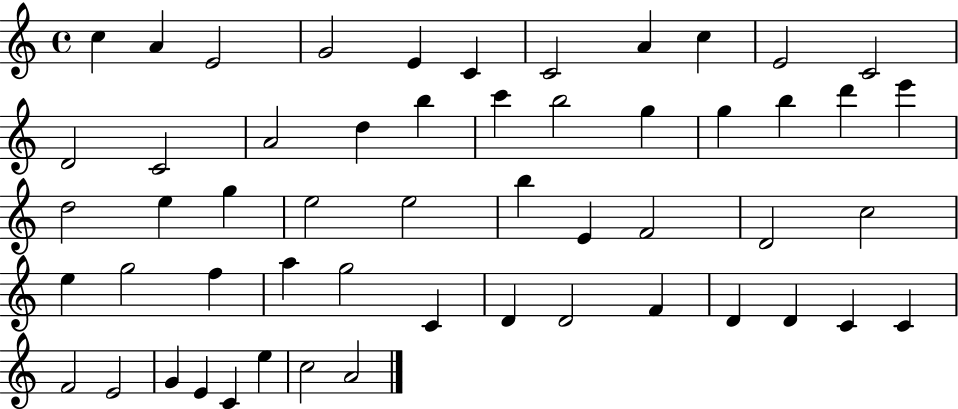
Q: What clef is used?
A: treble